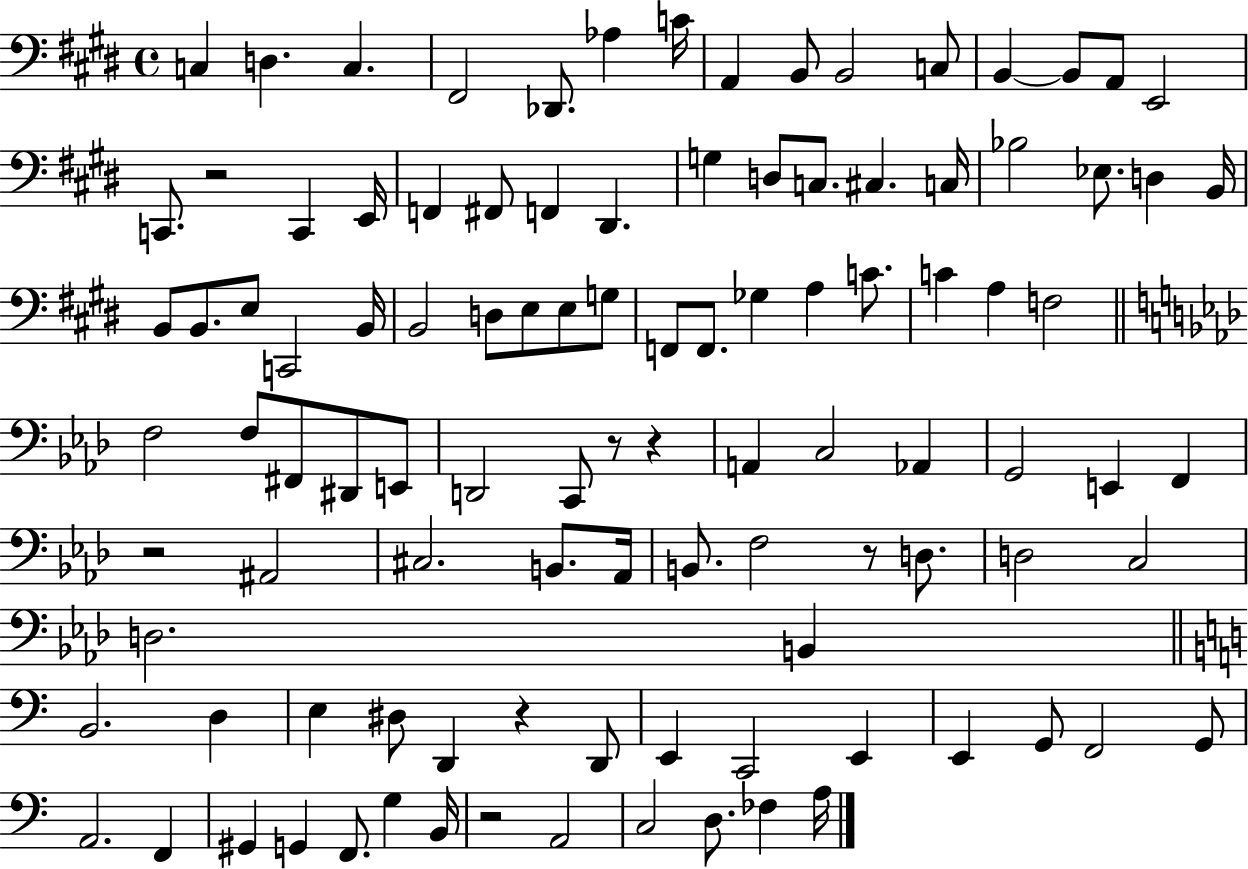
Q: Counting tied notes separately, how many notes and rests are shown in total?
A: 105